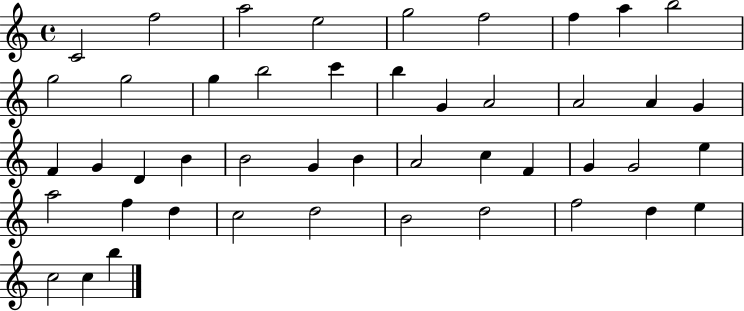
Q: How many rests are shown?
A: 0